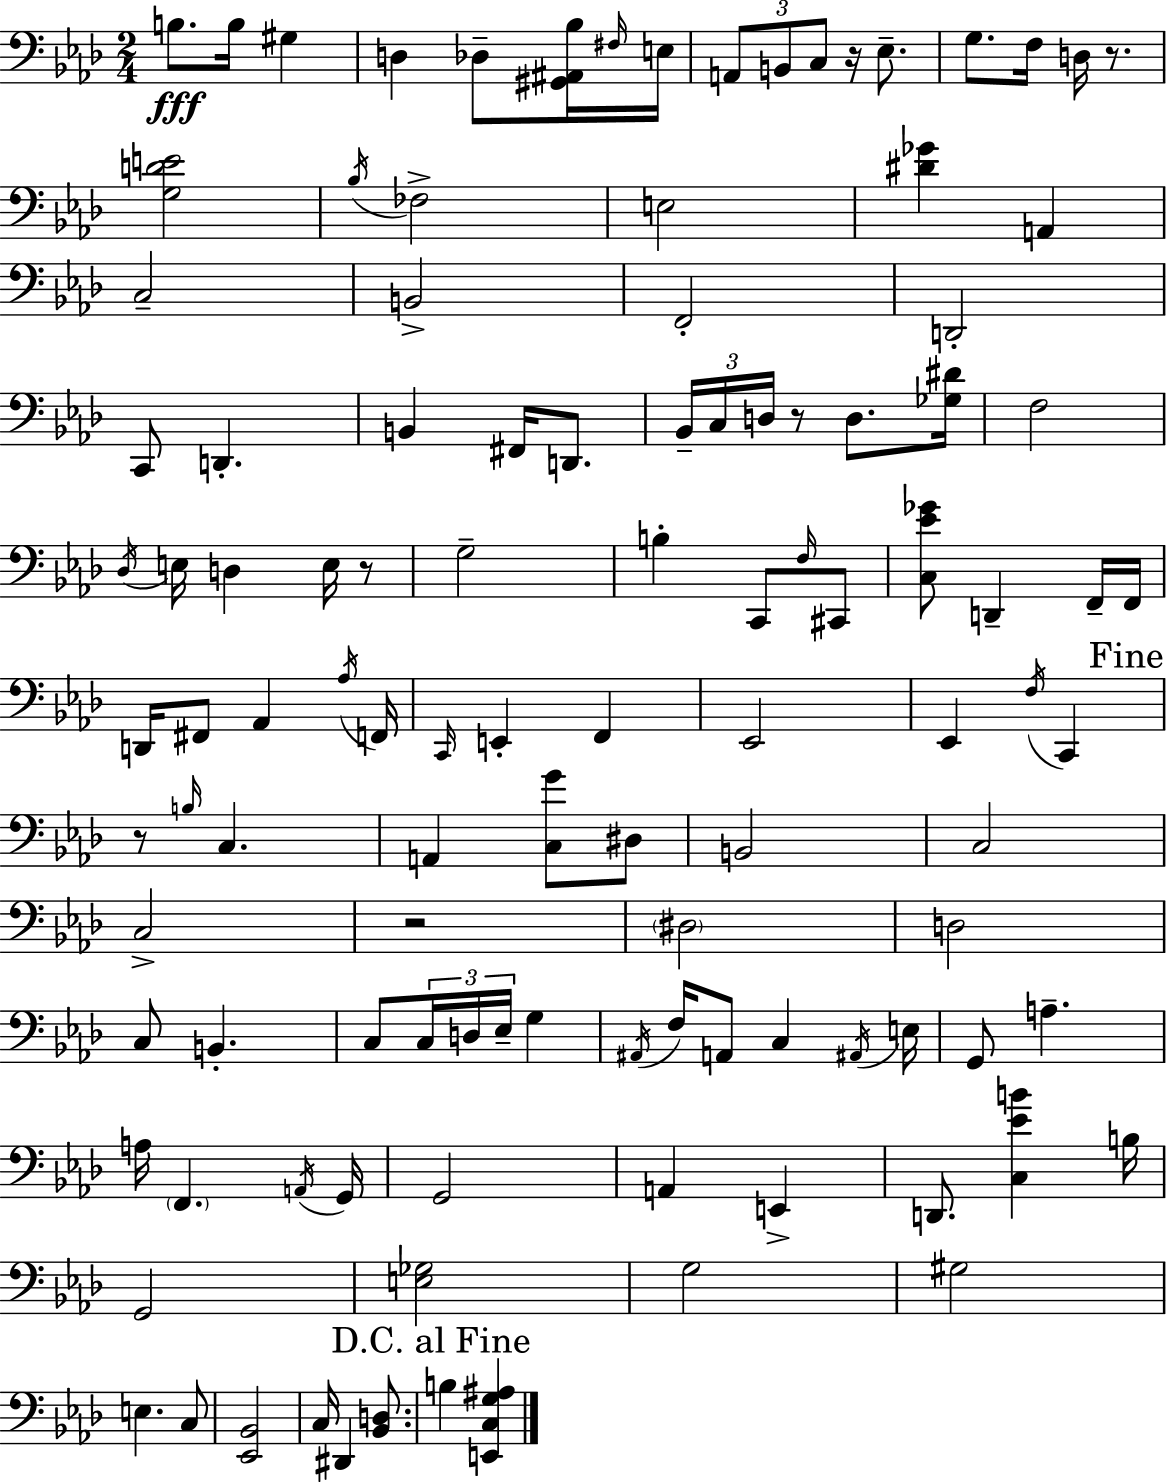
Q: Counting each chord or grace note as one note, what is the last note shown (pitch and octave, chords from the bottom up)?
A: [E2,C3,G3,A#3]